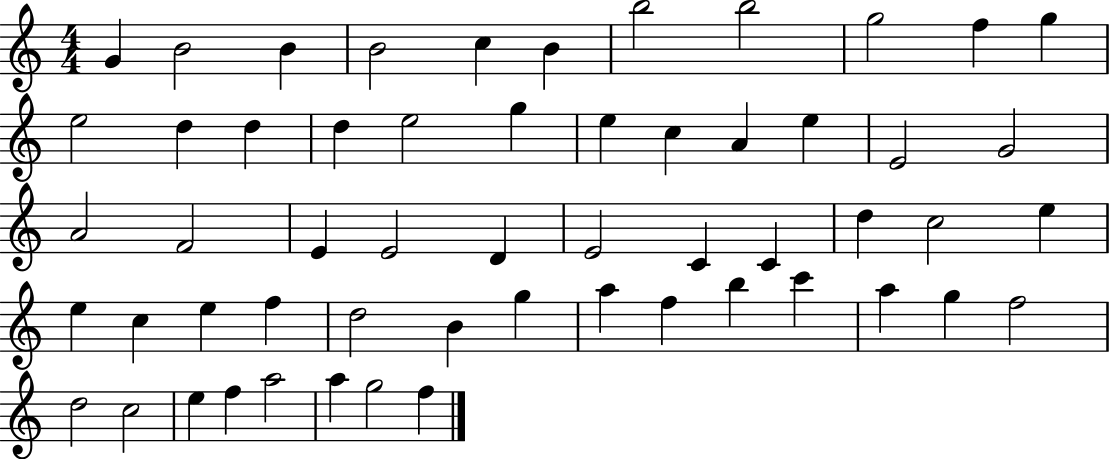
{
  \clef treble
  \numericTimeSignature
  \time 4/4
  \key c \major
  g'4 b'2 b'4 | b'2 c''4 b'4 | b''2 b''2 | g''2 f''4 g''4 | \break e''2 d''4 d''4 | d''4 e''2 g''4 | e''4 c''4 a'4 e''4 | e'2 g'2 | \break a'2 f'2 | e'4 e'2 d'4 | e'2 c'4 c'4 | d''4 c''2 e''4 | \break e''4 c''4 e''4 f''4 | d''2 b'4 g''4 | a''4 f''4 b''4 c'''4 | a''4 g''4 f''2 | \break d''2 c''2 | e''4 f''4 a''2 | a''4 g''2 f''4 | \bar "|."
}